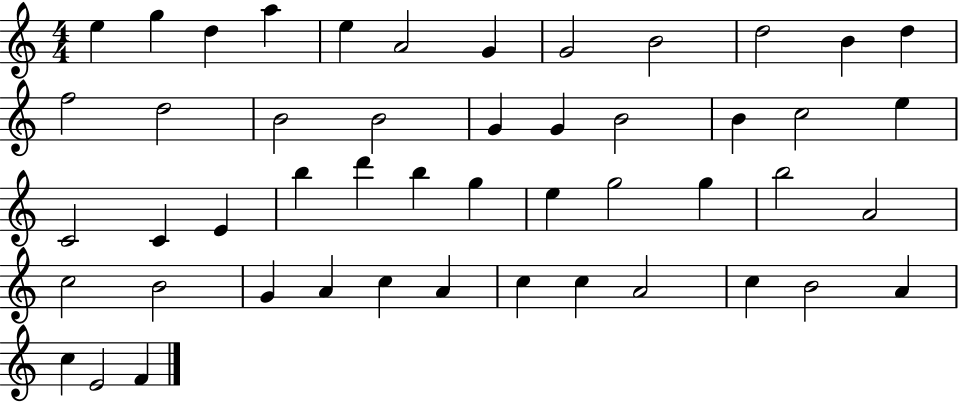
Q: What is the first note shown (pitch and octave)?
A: E5